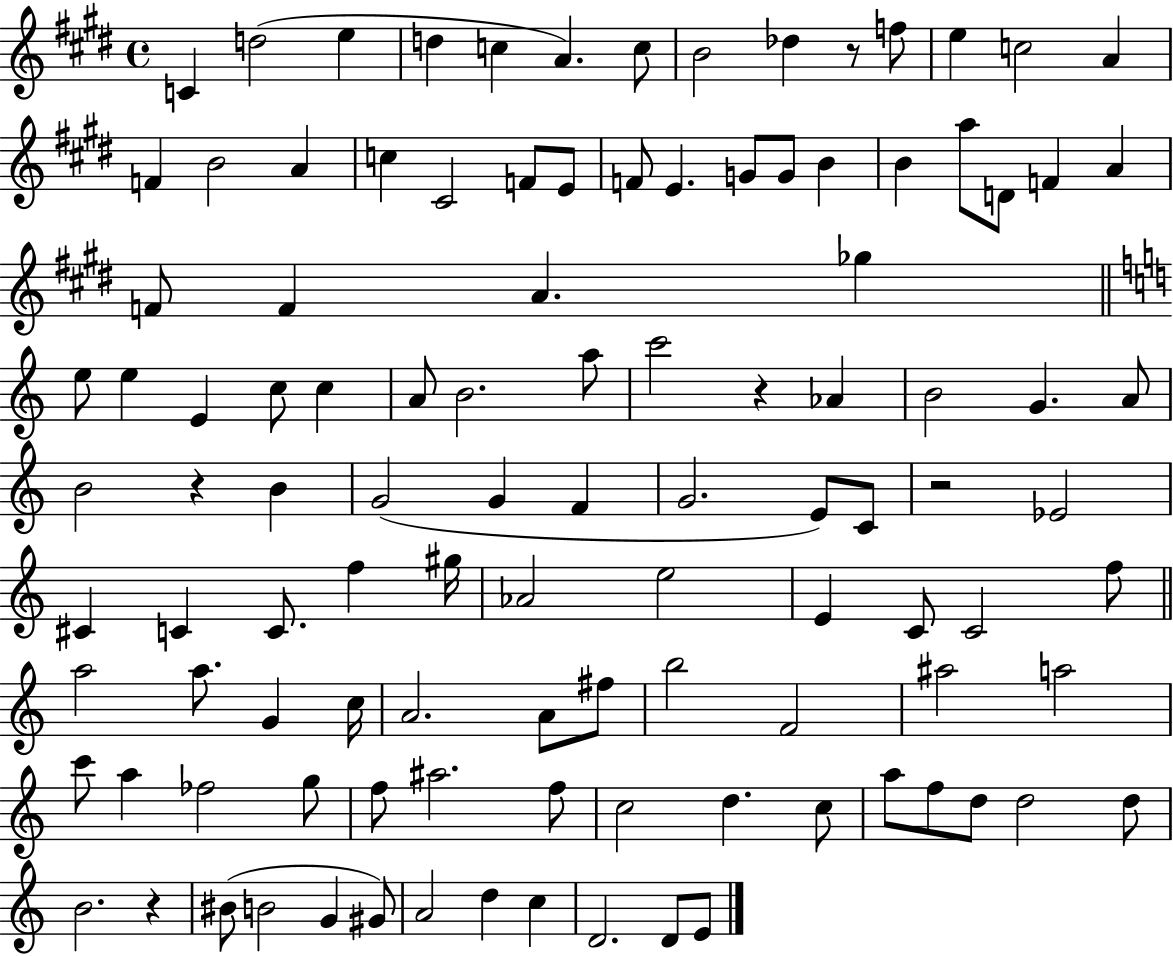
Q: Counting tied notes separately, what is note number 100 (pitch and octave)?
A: D5